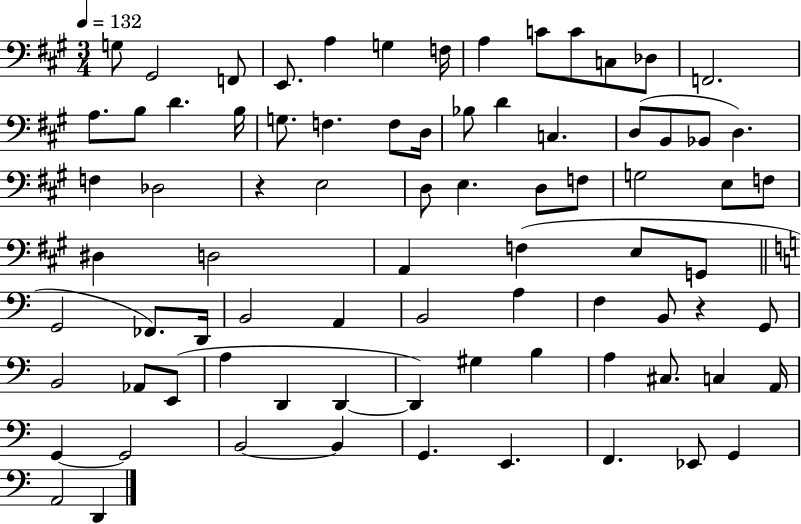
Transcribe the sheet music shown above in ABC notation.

X:1
T:
M:3/4
L:1/8
Q:1/4=132
K:A clef=bass
=G, ^G,,4 =F,, | E,,3/2 A,2 =G,2 =F,/2 | A,2 =C =C =C, _D, | =F,,6 |
A,3/2 B, D3 B,/2 | =G,3/2 =F,3 =F, D,/2 | _B, D2 =C,3 | (D, B,, _B,, D,3) |
=F,2 _D,4 | z2 E,4 | D, E,3 D, =F, | =G,4 E, =F, |
^D,2 =D,4 | A,,2 (=F,2 E, =G,, ||
K:Am clef=bass
G,,4 _F,,3/2) D,,/2 | B,,4 A,,2 | B,,4 A,2 | F,2 B,, z2 G,, |
B,,4 _A,, (E,, | A,2 D,,2 D,,2- | D,,2) ^G,2 B,2 | A,2 ^C,3/2 =C,2 A,,/2 |
G,,2- G,,4 | B,,4- B,,2 | G,,3 E,,3 | F,,3 _E,, G,,2 |
A,,4 D,,2 |]